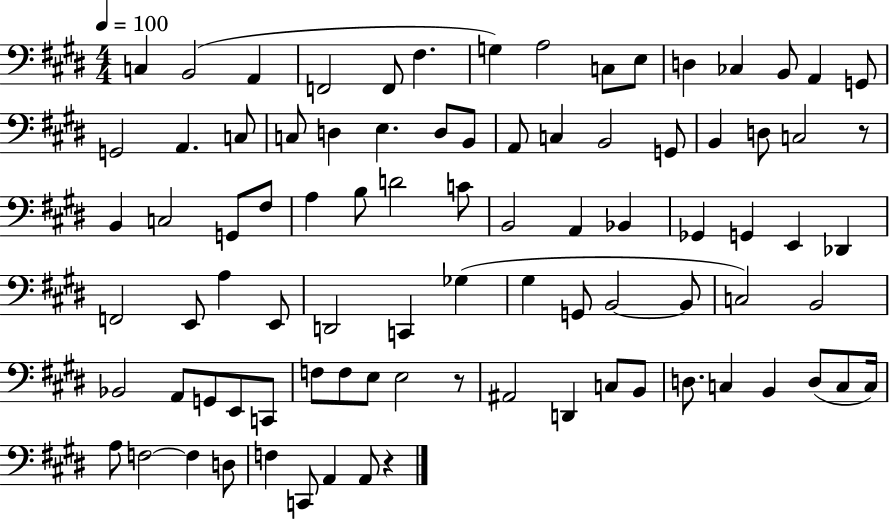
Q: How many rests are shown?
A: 3